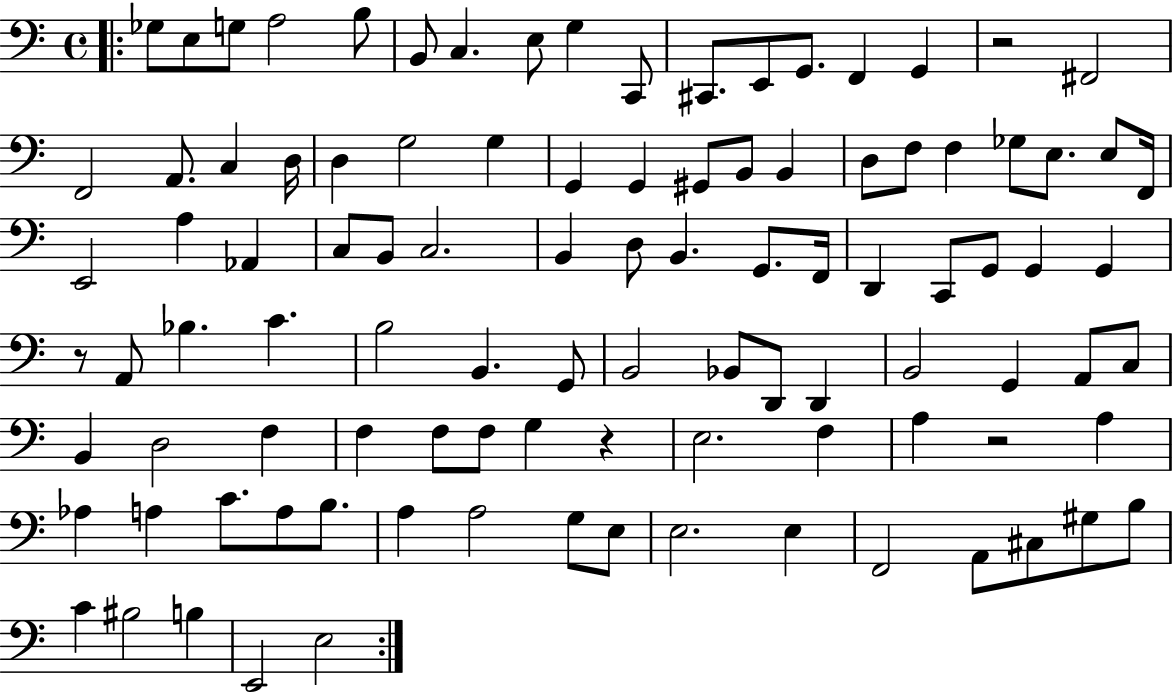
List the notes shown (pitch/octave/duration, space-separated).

Gb3/e E3/e G3/e A3/h B3/e B2/e C3/q. E3/e G3/q C2/e C#2/e. E2/e G2/e. F2/q G2/q R/h F#2/h F2/h A2/e. C3/q D3/s D3/q G3/h G3/q G2/q G2/q G#2/e B2/e B2/q D3/e F3/e F3/q Gb3/e E3/e. E3/e F2/s E2/h A3/q Ab2/q C3/e B2/e C3/h. B2/q D3/e B2/q. G2/e. F2/s D2/q C2/e G2/e G2/q G2/q R/e A2/e Bb3/q. C4/q. B3/h B2/q. G2/e B2/h Bb2/e D2/e D2/q B2/h G2/q A2/e C3/e B2/q D3/h F3/q F3/q F3/e F3/e G3/q R/q E3/h. F3/q A3/q R/h A3/q Ab3/q A3/q C4/e. A3/e B3/e. A3/q A3/h G3/e E3/e E3/h. E3/q F2/h A2/e C#3/e G#3/e B3/e C4/q B#3/h B3/q E2/h E3/h